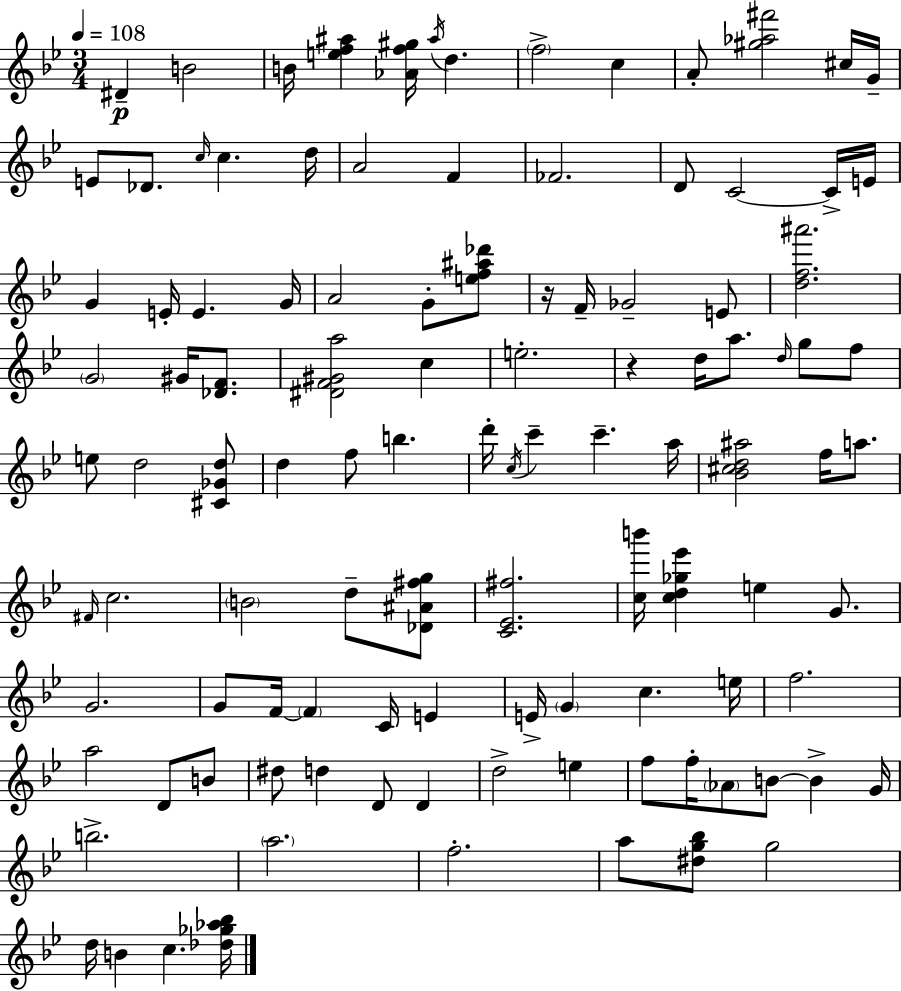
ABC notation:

X:1
T:
M:3/4
L:1/8
Q:1/4=108
K:Bb
!p!!tenuto!^D2 =B4 | =B/2 [=ef^a]2 [_Af^g]/2 {/^a/2} d3 | !accent!f4 c2 | .A [^g_a^f']4 ^c/2 !tenuto!=G/2 |
=E _D3/2 {c/2} c3 =d/2 | A4 F2 | _F6 | D C4- !accent!C/2 =E/2 |
G2 .=E/2 =E3 G/2 | A4 .G [=ef^a_d'] | z/2 !tenuto!F/2 !tenuto!_G4 =E | [df^a']6 |
G4 ^G/2 [_DF]3/2 | [^DF^Ga]4 c2 | .=e6 | z2 d/2 a3/2 {d/2} g f |
=e d4 [^C_Gd] | d2 f =b3 | .d'/2 {/c/2} !tenuto!c'2 !tenuto!c'3 a/2 | [B^cd^a]4 f/2 =a3/2 |
{^F/2} c6 | =B4 !tenuto!d [_D^A^fg] | [CE^f]6 | [c=b']/2 [cd_ge']2 =e2 =G3/2 |
G6 | G F/2- F2 C/2 =E2 | !accent!=E/2 G2 c3 =e/2 | f6 |
a4 D =B | ^d =d2 =D =D2 | !accent!d4 =e2 | f .f/2 _A =B- !accent!=B2 G/2 |
!accent!=b6 | a6 | .f6 | a [^dgb] g4 |
d/2 =B2 c3 [_d_g_a_b]/2 |]